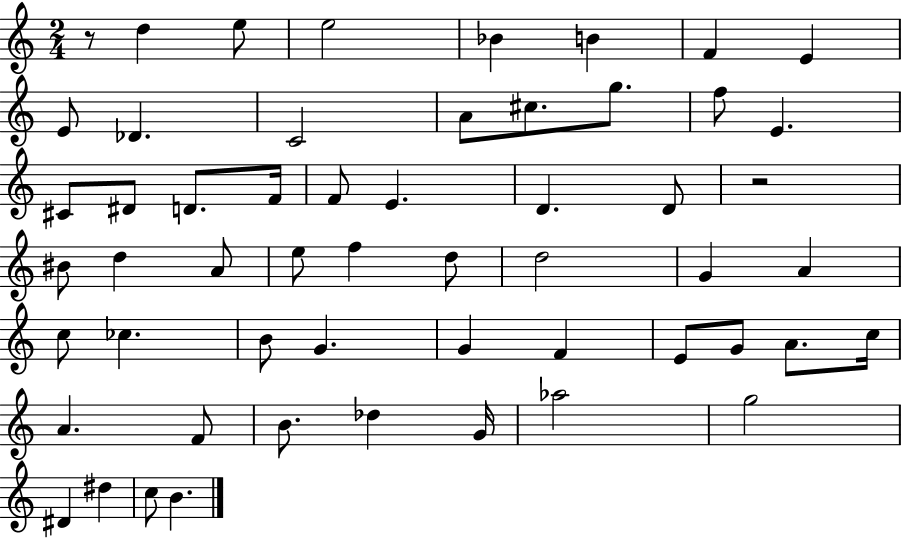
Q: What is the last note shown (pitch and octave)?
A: B4